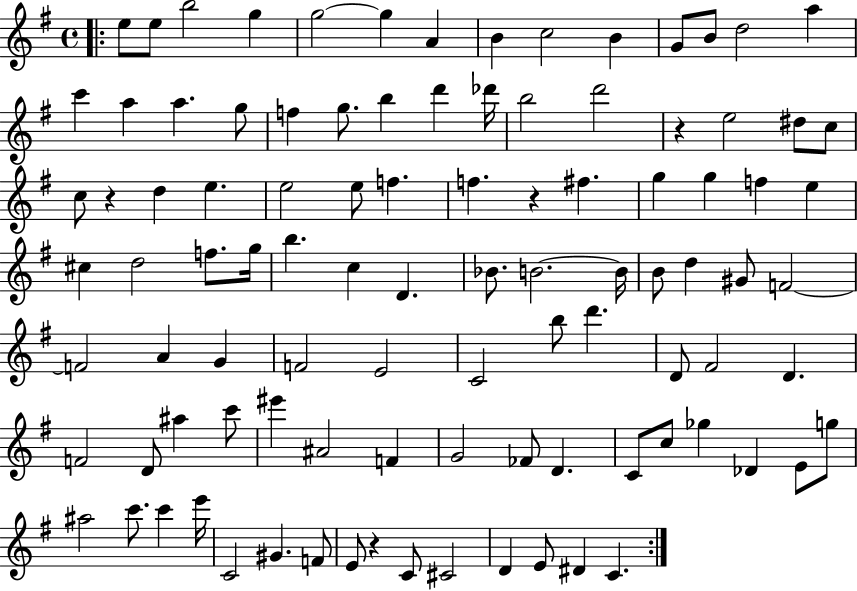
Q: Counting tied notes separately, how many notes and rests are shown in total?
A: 99